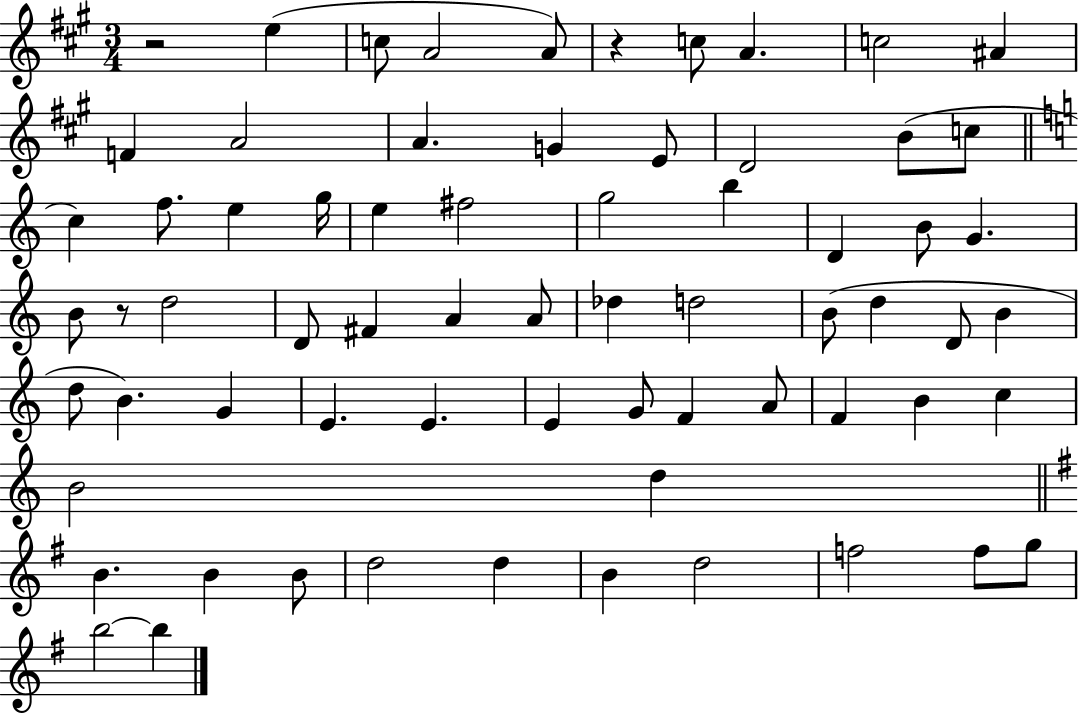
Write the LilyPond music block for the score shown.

{
  \clef treble
  \numericTimeSignature
  \time 3/4
  \key a \major
  r2 e''4( | c''8 a'2 a'8) | r4 c''8 a'4. | c''2 ais'4 | \break f'4 a'2 | a'4. g'4 e'8 | d'2 b'8( c''8 | \bar "||" \break \key c \major c''4) f''8. e''4 g''16 | e''4 fis''2 | g''2 b''4 | d'4 b'8 g'4. | \break b'8 r8 d''2 | d'8 fis'4 a'4 a'8 | des''4 d''2 | b'8( d''4 d'8 b'4 | \break d''8 b'4.) g'4 | e'4. e'4. | e'4 g'8 f'4 a'8 | f'4 b'4 c''4 | \break b'2 d''4 | \bar "||" \break \key g \major b'4. b'4 b'8 | d''2 d''4 | b'4 d''2 | f''2 f''8 g''8 | \break b''2~ b''4 | \bar "|."
}